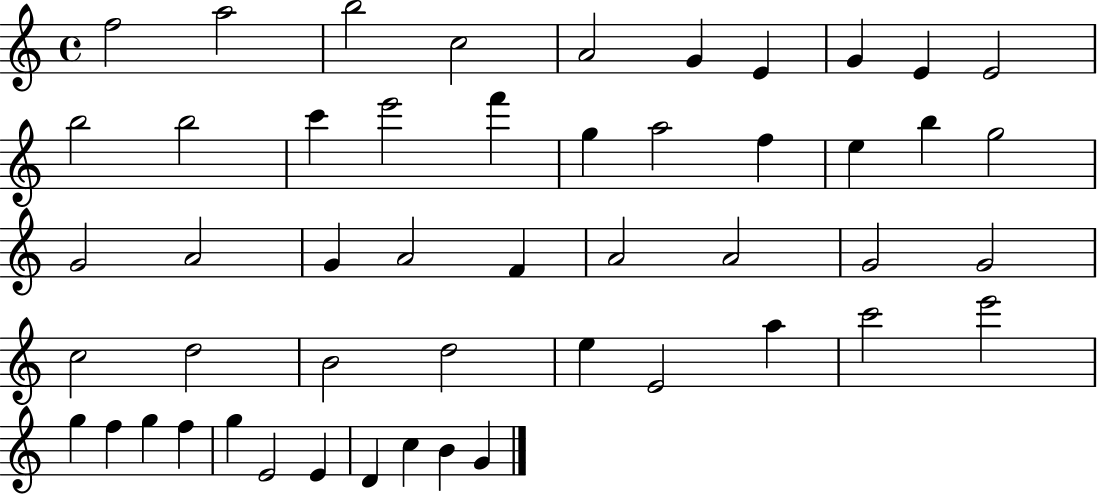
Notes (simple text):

F5/h A5/h B5/h C5/h A4/h G4/q E4/q G4/q E4/q E4/h B5/h B5/h C6/q E6/h F6/q G5/q A5/h F5/q E5/q B5/q G5/h G4/h A4/h G4/q A4/h F4/q A4/h A4/h G4/h G4/h C5/h D5/h B4/h D5/h E5/q E4/h A5/q C6/h E6/h G5/q F5/q G5/q F5/q G5/q E4/h E4/q D4/q C5/q B4/q G4/q